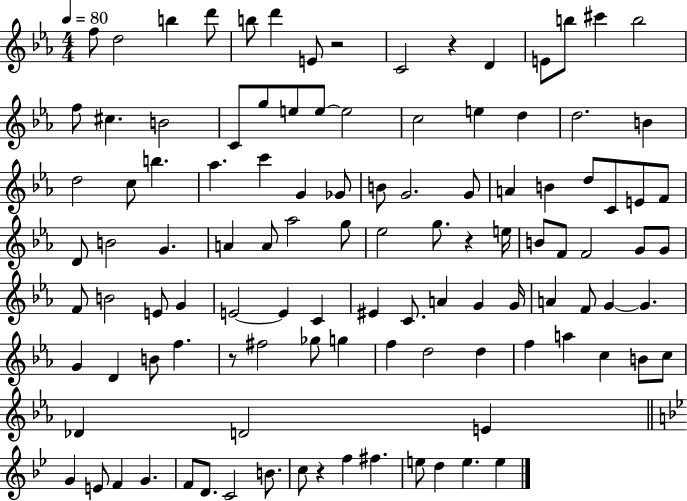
{
  \clef treble
  \numericTimeSignature
  \time 4/4
  \key ees \major
  \tempo 4 = 80
  f''8 d''2 b''4 d'''8 | b''8 d'''4 e'8 r2 | c'2 r4 d'4 | e'8 b''8 cis'''4 b''2 | \break f''8 cis''4. b'2 | c'8 g''8 e''8 e''8~ e''2 | c''2 e''4 d''4 | d''2. b'4 | \break d''2 c''8 b''4. | aes''4. c'''4 g'4 ges'8 | b'8 g'2. g'8 | a'4 b'4 d''8 c'8 e'8 f'8 | \break d'8 b'2 g'4. | a'4 a'8 aes''2 g''8 | ees''2 g''8. r4 e''16 | b'8 f'8 f'2 g'8 g'8 | \break f'8 b'2 e'8 g'4 | e'2~ e'4 c'4 | eis'4 c'8. a'4 g'4 g'16 | a'4 f'8 g'4~ g'4. | \break g'4 d'4 b'8 f''4. | r8 fis''2 ges''8 g''4 | f''4 d''2 d''4 | f''4 a''4 c''4 b'8 c''8 | \break des'4 d'2 e'4 | \bar "||" \break \key bes \major g'4 e'8 f'4 g'4. | f'8 d'8. c'2 b'8. | c''8 r4 f''4 fis''4. | e''8 d''4 e''4. e''4 | \break \bar "|."
}